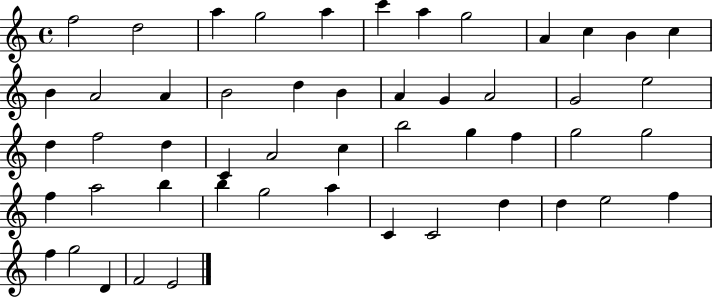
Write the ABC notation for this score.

X:1
T:
M:C
L:1/8
K:C
f4 d4 | a2 g4 a2 | c'2 a2 g4 | A2 c2 B2 c2 |
B2 A4 A2 | B4 d2 B2 | A2 G2 A4 | G4 e4 |
d2 f4 d2 | C2 A4 c2 | b4 g2 f2 | g4 g4 |
f2 a4 b2 | b2 g4 a2 | C2 C4 d2 | d2 e4 f2 |
f2 g4 D2 | F4 E4 |]